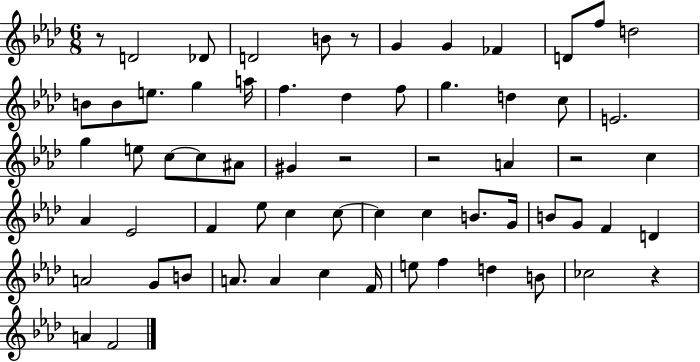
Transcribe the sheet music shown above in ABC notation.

X:1
T:
M:6/8
L:1/8
K:Ab
z =D4 _D | =D4 =B z | G2 G2 _F2 | =D f =d4 |
=B =B =e3/2 g2 =a/2 | f3 d2 f | g3 =d2 c | =E6 |
g2 =e c- c ^A | ^G2 z4 | z4 =A2 | z4 c2 |
A2 E4 | F2 e c2 c- | c2 c2 =B3/2 G/2 | =B G F2 =D2 |
=A4 G =B | =A3/2 =A2 c2 F/2 | =e f2 =d2 =B | _c4 z2 |
=A2 F4 |]